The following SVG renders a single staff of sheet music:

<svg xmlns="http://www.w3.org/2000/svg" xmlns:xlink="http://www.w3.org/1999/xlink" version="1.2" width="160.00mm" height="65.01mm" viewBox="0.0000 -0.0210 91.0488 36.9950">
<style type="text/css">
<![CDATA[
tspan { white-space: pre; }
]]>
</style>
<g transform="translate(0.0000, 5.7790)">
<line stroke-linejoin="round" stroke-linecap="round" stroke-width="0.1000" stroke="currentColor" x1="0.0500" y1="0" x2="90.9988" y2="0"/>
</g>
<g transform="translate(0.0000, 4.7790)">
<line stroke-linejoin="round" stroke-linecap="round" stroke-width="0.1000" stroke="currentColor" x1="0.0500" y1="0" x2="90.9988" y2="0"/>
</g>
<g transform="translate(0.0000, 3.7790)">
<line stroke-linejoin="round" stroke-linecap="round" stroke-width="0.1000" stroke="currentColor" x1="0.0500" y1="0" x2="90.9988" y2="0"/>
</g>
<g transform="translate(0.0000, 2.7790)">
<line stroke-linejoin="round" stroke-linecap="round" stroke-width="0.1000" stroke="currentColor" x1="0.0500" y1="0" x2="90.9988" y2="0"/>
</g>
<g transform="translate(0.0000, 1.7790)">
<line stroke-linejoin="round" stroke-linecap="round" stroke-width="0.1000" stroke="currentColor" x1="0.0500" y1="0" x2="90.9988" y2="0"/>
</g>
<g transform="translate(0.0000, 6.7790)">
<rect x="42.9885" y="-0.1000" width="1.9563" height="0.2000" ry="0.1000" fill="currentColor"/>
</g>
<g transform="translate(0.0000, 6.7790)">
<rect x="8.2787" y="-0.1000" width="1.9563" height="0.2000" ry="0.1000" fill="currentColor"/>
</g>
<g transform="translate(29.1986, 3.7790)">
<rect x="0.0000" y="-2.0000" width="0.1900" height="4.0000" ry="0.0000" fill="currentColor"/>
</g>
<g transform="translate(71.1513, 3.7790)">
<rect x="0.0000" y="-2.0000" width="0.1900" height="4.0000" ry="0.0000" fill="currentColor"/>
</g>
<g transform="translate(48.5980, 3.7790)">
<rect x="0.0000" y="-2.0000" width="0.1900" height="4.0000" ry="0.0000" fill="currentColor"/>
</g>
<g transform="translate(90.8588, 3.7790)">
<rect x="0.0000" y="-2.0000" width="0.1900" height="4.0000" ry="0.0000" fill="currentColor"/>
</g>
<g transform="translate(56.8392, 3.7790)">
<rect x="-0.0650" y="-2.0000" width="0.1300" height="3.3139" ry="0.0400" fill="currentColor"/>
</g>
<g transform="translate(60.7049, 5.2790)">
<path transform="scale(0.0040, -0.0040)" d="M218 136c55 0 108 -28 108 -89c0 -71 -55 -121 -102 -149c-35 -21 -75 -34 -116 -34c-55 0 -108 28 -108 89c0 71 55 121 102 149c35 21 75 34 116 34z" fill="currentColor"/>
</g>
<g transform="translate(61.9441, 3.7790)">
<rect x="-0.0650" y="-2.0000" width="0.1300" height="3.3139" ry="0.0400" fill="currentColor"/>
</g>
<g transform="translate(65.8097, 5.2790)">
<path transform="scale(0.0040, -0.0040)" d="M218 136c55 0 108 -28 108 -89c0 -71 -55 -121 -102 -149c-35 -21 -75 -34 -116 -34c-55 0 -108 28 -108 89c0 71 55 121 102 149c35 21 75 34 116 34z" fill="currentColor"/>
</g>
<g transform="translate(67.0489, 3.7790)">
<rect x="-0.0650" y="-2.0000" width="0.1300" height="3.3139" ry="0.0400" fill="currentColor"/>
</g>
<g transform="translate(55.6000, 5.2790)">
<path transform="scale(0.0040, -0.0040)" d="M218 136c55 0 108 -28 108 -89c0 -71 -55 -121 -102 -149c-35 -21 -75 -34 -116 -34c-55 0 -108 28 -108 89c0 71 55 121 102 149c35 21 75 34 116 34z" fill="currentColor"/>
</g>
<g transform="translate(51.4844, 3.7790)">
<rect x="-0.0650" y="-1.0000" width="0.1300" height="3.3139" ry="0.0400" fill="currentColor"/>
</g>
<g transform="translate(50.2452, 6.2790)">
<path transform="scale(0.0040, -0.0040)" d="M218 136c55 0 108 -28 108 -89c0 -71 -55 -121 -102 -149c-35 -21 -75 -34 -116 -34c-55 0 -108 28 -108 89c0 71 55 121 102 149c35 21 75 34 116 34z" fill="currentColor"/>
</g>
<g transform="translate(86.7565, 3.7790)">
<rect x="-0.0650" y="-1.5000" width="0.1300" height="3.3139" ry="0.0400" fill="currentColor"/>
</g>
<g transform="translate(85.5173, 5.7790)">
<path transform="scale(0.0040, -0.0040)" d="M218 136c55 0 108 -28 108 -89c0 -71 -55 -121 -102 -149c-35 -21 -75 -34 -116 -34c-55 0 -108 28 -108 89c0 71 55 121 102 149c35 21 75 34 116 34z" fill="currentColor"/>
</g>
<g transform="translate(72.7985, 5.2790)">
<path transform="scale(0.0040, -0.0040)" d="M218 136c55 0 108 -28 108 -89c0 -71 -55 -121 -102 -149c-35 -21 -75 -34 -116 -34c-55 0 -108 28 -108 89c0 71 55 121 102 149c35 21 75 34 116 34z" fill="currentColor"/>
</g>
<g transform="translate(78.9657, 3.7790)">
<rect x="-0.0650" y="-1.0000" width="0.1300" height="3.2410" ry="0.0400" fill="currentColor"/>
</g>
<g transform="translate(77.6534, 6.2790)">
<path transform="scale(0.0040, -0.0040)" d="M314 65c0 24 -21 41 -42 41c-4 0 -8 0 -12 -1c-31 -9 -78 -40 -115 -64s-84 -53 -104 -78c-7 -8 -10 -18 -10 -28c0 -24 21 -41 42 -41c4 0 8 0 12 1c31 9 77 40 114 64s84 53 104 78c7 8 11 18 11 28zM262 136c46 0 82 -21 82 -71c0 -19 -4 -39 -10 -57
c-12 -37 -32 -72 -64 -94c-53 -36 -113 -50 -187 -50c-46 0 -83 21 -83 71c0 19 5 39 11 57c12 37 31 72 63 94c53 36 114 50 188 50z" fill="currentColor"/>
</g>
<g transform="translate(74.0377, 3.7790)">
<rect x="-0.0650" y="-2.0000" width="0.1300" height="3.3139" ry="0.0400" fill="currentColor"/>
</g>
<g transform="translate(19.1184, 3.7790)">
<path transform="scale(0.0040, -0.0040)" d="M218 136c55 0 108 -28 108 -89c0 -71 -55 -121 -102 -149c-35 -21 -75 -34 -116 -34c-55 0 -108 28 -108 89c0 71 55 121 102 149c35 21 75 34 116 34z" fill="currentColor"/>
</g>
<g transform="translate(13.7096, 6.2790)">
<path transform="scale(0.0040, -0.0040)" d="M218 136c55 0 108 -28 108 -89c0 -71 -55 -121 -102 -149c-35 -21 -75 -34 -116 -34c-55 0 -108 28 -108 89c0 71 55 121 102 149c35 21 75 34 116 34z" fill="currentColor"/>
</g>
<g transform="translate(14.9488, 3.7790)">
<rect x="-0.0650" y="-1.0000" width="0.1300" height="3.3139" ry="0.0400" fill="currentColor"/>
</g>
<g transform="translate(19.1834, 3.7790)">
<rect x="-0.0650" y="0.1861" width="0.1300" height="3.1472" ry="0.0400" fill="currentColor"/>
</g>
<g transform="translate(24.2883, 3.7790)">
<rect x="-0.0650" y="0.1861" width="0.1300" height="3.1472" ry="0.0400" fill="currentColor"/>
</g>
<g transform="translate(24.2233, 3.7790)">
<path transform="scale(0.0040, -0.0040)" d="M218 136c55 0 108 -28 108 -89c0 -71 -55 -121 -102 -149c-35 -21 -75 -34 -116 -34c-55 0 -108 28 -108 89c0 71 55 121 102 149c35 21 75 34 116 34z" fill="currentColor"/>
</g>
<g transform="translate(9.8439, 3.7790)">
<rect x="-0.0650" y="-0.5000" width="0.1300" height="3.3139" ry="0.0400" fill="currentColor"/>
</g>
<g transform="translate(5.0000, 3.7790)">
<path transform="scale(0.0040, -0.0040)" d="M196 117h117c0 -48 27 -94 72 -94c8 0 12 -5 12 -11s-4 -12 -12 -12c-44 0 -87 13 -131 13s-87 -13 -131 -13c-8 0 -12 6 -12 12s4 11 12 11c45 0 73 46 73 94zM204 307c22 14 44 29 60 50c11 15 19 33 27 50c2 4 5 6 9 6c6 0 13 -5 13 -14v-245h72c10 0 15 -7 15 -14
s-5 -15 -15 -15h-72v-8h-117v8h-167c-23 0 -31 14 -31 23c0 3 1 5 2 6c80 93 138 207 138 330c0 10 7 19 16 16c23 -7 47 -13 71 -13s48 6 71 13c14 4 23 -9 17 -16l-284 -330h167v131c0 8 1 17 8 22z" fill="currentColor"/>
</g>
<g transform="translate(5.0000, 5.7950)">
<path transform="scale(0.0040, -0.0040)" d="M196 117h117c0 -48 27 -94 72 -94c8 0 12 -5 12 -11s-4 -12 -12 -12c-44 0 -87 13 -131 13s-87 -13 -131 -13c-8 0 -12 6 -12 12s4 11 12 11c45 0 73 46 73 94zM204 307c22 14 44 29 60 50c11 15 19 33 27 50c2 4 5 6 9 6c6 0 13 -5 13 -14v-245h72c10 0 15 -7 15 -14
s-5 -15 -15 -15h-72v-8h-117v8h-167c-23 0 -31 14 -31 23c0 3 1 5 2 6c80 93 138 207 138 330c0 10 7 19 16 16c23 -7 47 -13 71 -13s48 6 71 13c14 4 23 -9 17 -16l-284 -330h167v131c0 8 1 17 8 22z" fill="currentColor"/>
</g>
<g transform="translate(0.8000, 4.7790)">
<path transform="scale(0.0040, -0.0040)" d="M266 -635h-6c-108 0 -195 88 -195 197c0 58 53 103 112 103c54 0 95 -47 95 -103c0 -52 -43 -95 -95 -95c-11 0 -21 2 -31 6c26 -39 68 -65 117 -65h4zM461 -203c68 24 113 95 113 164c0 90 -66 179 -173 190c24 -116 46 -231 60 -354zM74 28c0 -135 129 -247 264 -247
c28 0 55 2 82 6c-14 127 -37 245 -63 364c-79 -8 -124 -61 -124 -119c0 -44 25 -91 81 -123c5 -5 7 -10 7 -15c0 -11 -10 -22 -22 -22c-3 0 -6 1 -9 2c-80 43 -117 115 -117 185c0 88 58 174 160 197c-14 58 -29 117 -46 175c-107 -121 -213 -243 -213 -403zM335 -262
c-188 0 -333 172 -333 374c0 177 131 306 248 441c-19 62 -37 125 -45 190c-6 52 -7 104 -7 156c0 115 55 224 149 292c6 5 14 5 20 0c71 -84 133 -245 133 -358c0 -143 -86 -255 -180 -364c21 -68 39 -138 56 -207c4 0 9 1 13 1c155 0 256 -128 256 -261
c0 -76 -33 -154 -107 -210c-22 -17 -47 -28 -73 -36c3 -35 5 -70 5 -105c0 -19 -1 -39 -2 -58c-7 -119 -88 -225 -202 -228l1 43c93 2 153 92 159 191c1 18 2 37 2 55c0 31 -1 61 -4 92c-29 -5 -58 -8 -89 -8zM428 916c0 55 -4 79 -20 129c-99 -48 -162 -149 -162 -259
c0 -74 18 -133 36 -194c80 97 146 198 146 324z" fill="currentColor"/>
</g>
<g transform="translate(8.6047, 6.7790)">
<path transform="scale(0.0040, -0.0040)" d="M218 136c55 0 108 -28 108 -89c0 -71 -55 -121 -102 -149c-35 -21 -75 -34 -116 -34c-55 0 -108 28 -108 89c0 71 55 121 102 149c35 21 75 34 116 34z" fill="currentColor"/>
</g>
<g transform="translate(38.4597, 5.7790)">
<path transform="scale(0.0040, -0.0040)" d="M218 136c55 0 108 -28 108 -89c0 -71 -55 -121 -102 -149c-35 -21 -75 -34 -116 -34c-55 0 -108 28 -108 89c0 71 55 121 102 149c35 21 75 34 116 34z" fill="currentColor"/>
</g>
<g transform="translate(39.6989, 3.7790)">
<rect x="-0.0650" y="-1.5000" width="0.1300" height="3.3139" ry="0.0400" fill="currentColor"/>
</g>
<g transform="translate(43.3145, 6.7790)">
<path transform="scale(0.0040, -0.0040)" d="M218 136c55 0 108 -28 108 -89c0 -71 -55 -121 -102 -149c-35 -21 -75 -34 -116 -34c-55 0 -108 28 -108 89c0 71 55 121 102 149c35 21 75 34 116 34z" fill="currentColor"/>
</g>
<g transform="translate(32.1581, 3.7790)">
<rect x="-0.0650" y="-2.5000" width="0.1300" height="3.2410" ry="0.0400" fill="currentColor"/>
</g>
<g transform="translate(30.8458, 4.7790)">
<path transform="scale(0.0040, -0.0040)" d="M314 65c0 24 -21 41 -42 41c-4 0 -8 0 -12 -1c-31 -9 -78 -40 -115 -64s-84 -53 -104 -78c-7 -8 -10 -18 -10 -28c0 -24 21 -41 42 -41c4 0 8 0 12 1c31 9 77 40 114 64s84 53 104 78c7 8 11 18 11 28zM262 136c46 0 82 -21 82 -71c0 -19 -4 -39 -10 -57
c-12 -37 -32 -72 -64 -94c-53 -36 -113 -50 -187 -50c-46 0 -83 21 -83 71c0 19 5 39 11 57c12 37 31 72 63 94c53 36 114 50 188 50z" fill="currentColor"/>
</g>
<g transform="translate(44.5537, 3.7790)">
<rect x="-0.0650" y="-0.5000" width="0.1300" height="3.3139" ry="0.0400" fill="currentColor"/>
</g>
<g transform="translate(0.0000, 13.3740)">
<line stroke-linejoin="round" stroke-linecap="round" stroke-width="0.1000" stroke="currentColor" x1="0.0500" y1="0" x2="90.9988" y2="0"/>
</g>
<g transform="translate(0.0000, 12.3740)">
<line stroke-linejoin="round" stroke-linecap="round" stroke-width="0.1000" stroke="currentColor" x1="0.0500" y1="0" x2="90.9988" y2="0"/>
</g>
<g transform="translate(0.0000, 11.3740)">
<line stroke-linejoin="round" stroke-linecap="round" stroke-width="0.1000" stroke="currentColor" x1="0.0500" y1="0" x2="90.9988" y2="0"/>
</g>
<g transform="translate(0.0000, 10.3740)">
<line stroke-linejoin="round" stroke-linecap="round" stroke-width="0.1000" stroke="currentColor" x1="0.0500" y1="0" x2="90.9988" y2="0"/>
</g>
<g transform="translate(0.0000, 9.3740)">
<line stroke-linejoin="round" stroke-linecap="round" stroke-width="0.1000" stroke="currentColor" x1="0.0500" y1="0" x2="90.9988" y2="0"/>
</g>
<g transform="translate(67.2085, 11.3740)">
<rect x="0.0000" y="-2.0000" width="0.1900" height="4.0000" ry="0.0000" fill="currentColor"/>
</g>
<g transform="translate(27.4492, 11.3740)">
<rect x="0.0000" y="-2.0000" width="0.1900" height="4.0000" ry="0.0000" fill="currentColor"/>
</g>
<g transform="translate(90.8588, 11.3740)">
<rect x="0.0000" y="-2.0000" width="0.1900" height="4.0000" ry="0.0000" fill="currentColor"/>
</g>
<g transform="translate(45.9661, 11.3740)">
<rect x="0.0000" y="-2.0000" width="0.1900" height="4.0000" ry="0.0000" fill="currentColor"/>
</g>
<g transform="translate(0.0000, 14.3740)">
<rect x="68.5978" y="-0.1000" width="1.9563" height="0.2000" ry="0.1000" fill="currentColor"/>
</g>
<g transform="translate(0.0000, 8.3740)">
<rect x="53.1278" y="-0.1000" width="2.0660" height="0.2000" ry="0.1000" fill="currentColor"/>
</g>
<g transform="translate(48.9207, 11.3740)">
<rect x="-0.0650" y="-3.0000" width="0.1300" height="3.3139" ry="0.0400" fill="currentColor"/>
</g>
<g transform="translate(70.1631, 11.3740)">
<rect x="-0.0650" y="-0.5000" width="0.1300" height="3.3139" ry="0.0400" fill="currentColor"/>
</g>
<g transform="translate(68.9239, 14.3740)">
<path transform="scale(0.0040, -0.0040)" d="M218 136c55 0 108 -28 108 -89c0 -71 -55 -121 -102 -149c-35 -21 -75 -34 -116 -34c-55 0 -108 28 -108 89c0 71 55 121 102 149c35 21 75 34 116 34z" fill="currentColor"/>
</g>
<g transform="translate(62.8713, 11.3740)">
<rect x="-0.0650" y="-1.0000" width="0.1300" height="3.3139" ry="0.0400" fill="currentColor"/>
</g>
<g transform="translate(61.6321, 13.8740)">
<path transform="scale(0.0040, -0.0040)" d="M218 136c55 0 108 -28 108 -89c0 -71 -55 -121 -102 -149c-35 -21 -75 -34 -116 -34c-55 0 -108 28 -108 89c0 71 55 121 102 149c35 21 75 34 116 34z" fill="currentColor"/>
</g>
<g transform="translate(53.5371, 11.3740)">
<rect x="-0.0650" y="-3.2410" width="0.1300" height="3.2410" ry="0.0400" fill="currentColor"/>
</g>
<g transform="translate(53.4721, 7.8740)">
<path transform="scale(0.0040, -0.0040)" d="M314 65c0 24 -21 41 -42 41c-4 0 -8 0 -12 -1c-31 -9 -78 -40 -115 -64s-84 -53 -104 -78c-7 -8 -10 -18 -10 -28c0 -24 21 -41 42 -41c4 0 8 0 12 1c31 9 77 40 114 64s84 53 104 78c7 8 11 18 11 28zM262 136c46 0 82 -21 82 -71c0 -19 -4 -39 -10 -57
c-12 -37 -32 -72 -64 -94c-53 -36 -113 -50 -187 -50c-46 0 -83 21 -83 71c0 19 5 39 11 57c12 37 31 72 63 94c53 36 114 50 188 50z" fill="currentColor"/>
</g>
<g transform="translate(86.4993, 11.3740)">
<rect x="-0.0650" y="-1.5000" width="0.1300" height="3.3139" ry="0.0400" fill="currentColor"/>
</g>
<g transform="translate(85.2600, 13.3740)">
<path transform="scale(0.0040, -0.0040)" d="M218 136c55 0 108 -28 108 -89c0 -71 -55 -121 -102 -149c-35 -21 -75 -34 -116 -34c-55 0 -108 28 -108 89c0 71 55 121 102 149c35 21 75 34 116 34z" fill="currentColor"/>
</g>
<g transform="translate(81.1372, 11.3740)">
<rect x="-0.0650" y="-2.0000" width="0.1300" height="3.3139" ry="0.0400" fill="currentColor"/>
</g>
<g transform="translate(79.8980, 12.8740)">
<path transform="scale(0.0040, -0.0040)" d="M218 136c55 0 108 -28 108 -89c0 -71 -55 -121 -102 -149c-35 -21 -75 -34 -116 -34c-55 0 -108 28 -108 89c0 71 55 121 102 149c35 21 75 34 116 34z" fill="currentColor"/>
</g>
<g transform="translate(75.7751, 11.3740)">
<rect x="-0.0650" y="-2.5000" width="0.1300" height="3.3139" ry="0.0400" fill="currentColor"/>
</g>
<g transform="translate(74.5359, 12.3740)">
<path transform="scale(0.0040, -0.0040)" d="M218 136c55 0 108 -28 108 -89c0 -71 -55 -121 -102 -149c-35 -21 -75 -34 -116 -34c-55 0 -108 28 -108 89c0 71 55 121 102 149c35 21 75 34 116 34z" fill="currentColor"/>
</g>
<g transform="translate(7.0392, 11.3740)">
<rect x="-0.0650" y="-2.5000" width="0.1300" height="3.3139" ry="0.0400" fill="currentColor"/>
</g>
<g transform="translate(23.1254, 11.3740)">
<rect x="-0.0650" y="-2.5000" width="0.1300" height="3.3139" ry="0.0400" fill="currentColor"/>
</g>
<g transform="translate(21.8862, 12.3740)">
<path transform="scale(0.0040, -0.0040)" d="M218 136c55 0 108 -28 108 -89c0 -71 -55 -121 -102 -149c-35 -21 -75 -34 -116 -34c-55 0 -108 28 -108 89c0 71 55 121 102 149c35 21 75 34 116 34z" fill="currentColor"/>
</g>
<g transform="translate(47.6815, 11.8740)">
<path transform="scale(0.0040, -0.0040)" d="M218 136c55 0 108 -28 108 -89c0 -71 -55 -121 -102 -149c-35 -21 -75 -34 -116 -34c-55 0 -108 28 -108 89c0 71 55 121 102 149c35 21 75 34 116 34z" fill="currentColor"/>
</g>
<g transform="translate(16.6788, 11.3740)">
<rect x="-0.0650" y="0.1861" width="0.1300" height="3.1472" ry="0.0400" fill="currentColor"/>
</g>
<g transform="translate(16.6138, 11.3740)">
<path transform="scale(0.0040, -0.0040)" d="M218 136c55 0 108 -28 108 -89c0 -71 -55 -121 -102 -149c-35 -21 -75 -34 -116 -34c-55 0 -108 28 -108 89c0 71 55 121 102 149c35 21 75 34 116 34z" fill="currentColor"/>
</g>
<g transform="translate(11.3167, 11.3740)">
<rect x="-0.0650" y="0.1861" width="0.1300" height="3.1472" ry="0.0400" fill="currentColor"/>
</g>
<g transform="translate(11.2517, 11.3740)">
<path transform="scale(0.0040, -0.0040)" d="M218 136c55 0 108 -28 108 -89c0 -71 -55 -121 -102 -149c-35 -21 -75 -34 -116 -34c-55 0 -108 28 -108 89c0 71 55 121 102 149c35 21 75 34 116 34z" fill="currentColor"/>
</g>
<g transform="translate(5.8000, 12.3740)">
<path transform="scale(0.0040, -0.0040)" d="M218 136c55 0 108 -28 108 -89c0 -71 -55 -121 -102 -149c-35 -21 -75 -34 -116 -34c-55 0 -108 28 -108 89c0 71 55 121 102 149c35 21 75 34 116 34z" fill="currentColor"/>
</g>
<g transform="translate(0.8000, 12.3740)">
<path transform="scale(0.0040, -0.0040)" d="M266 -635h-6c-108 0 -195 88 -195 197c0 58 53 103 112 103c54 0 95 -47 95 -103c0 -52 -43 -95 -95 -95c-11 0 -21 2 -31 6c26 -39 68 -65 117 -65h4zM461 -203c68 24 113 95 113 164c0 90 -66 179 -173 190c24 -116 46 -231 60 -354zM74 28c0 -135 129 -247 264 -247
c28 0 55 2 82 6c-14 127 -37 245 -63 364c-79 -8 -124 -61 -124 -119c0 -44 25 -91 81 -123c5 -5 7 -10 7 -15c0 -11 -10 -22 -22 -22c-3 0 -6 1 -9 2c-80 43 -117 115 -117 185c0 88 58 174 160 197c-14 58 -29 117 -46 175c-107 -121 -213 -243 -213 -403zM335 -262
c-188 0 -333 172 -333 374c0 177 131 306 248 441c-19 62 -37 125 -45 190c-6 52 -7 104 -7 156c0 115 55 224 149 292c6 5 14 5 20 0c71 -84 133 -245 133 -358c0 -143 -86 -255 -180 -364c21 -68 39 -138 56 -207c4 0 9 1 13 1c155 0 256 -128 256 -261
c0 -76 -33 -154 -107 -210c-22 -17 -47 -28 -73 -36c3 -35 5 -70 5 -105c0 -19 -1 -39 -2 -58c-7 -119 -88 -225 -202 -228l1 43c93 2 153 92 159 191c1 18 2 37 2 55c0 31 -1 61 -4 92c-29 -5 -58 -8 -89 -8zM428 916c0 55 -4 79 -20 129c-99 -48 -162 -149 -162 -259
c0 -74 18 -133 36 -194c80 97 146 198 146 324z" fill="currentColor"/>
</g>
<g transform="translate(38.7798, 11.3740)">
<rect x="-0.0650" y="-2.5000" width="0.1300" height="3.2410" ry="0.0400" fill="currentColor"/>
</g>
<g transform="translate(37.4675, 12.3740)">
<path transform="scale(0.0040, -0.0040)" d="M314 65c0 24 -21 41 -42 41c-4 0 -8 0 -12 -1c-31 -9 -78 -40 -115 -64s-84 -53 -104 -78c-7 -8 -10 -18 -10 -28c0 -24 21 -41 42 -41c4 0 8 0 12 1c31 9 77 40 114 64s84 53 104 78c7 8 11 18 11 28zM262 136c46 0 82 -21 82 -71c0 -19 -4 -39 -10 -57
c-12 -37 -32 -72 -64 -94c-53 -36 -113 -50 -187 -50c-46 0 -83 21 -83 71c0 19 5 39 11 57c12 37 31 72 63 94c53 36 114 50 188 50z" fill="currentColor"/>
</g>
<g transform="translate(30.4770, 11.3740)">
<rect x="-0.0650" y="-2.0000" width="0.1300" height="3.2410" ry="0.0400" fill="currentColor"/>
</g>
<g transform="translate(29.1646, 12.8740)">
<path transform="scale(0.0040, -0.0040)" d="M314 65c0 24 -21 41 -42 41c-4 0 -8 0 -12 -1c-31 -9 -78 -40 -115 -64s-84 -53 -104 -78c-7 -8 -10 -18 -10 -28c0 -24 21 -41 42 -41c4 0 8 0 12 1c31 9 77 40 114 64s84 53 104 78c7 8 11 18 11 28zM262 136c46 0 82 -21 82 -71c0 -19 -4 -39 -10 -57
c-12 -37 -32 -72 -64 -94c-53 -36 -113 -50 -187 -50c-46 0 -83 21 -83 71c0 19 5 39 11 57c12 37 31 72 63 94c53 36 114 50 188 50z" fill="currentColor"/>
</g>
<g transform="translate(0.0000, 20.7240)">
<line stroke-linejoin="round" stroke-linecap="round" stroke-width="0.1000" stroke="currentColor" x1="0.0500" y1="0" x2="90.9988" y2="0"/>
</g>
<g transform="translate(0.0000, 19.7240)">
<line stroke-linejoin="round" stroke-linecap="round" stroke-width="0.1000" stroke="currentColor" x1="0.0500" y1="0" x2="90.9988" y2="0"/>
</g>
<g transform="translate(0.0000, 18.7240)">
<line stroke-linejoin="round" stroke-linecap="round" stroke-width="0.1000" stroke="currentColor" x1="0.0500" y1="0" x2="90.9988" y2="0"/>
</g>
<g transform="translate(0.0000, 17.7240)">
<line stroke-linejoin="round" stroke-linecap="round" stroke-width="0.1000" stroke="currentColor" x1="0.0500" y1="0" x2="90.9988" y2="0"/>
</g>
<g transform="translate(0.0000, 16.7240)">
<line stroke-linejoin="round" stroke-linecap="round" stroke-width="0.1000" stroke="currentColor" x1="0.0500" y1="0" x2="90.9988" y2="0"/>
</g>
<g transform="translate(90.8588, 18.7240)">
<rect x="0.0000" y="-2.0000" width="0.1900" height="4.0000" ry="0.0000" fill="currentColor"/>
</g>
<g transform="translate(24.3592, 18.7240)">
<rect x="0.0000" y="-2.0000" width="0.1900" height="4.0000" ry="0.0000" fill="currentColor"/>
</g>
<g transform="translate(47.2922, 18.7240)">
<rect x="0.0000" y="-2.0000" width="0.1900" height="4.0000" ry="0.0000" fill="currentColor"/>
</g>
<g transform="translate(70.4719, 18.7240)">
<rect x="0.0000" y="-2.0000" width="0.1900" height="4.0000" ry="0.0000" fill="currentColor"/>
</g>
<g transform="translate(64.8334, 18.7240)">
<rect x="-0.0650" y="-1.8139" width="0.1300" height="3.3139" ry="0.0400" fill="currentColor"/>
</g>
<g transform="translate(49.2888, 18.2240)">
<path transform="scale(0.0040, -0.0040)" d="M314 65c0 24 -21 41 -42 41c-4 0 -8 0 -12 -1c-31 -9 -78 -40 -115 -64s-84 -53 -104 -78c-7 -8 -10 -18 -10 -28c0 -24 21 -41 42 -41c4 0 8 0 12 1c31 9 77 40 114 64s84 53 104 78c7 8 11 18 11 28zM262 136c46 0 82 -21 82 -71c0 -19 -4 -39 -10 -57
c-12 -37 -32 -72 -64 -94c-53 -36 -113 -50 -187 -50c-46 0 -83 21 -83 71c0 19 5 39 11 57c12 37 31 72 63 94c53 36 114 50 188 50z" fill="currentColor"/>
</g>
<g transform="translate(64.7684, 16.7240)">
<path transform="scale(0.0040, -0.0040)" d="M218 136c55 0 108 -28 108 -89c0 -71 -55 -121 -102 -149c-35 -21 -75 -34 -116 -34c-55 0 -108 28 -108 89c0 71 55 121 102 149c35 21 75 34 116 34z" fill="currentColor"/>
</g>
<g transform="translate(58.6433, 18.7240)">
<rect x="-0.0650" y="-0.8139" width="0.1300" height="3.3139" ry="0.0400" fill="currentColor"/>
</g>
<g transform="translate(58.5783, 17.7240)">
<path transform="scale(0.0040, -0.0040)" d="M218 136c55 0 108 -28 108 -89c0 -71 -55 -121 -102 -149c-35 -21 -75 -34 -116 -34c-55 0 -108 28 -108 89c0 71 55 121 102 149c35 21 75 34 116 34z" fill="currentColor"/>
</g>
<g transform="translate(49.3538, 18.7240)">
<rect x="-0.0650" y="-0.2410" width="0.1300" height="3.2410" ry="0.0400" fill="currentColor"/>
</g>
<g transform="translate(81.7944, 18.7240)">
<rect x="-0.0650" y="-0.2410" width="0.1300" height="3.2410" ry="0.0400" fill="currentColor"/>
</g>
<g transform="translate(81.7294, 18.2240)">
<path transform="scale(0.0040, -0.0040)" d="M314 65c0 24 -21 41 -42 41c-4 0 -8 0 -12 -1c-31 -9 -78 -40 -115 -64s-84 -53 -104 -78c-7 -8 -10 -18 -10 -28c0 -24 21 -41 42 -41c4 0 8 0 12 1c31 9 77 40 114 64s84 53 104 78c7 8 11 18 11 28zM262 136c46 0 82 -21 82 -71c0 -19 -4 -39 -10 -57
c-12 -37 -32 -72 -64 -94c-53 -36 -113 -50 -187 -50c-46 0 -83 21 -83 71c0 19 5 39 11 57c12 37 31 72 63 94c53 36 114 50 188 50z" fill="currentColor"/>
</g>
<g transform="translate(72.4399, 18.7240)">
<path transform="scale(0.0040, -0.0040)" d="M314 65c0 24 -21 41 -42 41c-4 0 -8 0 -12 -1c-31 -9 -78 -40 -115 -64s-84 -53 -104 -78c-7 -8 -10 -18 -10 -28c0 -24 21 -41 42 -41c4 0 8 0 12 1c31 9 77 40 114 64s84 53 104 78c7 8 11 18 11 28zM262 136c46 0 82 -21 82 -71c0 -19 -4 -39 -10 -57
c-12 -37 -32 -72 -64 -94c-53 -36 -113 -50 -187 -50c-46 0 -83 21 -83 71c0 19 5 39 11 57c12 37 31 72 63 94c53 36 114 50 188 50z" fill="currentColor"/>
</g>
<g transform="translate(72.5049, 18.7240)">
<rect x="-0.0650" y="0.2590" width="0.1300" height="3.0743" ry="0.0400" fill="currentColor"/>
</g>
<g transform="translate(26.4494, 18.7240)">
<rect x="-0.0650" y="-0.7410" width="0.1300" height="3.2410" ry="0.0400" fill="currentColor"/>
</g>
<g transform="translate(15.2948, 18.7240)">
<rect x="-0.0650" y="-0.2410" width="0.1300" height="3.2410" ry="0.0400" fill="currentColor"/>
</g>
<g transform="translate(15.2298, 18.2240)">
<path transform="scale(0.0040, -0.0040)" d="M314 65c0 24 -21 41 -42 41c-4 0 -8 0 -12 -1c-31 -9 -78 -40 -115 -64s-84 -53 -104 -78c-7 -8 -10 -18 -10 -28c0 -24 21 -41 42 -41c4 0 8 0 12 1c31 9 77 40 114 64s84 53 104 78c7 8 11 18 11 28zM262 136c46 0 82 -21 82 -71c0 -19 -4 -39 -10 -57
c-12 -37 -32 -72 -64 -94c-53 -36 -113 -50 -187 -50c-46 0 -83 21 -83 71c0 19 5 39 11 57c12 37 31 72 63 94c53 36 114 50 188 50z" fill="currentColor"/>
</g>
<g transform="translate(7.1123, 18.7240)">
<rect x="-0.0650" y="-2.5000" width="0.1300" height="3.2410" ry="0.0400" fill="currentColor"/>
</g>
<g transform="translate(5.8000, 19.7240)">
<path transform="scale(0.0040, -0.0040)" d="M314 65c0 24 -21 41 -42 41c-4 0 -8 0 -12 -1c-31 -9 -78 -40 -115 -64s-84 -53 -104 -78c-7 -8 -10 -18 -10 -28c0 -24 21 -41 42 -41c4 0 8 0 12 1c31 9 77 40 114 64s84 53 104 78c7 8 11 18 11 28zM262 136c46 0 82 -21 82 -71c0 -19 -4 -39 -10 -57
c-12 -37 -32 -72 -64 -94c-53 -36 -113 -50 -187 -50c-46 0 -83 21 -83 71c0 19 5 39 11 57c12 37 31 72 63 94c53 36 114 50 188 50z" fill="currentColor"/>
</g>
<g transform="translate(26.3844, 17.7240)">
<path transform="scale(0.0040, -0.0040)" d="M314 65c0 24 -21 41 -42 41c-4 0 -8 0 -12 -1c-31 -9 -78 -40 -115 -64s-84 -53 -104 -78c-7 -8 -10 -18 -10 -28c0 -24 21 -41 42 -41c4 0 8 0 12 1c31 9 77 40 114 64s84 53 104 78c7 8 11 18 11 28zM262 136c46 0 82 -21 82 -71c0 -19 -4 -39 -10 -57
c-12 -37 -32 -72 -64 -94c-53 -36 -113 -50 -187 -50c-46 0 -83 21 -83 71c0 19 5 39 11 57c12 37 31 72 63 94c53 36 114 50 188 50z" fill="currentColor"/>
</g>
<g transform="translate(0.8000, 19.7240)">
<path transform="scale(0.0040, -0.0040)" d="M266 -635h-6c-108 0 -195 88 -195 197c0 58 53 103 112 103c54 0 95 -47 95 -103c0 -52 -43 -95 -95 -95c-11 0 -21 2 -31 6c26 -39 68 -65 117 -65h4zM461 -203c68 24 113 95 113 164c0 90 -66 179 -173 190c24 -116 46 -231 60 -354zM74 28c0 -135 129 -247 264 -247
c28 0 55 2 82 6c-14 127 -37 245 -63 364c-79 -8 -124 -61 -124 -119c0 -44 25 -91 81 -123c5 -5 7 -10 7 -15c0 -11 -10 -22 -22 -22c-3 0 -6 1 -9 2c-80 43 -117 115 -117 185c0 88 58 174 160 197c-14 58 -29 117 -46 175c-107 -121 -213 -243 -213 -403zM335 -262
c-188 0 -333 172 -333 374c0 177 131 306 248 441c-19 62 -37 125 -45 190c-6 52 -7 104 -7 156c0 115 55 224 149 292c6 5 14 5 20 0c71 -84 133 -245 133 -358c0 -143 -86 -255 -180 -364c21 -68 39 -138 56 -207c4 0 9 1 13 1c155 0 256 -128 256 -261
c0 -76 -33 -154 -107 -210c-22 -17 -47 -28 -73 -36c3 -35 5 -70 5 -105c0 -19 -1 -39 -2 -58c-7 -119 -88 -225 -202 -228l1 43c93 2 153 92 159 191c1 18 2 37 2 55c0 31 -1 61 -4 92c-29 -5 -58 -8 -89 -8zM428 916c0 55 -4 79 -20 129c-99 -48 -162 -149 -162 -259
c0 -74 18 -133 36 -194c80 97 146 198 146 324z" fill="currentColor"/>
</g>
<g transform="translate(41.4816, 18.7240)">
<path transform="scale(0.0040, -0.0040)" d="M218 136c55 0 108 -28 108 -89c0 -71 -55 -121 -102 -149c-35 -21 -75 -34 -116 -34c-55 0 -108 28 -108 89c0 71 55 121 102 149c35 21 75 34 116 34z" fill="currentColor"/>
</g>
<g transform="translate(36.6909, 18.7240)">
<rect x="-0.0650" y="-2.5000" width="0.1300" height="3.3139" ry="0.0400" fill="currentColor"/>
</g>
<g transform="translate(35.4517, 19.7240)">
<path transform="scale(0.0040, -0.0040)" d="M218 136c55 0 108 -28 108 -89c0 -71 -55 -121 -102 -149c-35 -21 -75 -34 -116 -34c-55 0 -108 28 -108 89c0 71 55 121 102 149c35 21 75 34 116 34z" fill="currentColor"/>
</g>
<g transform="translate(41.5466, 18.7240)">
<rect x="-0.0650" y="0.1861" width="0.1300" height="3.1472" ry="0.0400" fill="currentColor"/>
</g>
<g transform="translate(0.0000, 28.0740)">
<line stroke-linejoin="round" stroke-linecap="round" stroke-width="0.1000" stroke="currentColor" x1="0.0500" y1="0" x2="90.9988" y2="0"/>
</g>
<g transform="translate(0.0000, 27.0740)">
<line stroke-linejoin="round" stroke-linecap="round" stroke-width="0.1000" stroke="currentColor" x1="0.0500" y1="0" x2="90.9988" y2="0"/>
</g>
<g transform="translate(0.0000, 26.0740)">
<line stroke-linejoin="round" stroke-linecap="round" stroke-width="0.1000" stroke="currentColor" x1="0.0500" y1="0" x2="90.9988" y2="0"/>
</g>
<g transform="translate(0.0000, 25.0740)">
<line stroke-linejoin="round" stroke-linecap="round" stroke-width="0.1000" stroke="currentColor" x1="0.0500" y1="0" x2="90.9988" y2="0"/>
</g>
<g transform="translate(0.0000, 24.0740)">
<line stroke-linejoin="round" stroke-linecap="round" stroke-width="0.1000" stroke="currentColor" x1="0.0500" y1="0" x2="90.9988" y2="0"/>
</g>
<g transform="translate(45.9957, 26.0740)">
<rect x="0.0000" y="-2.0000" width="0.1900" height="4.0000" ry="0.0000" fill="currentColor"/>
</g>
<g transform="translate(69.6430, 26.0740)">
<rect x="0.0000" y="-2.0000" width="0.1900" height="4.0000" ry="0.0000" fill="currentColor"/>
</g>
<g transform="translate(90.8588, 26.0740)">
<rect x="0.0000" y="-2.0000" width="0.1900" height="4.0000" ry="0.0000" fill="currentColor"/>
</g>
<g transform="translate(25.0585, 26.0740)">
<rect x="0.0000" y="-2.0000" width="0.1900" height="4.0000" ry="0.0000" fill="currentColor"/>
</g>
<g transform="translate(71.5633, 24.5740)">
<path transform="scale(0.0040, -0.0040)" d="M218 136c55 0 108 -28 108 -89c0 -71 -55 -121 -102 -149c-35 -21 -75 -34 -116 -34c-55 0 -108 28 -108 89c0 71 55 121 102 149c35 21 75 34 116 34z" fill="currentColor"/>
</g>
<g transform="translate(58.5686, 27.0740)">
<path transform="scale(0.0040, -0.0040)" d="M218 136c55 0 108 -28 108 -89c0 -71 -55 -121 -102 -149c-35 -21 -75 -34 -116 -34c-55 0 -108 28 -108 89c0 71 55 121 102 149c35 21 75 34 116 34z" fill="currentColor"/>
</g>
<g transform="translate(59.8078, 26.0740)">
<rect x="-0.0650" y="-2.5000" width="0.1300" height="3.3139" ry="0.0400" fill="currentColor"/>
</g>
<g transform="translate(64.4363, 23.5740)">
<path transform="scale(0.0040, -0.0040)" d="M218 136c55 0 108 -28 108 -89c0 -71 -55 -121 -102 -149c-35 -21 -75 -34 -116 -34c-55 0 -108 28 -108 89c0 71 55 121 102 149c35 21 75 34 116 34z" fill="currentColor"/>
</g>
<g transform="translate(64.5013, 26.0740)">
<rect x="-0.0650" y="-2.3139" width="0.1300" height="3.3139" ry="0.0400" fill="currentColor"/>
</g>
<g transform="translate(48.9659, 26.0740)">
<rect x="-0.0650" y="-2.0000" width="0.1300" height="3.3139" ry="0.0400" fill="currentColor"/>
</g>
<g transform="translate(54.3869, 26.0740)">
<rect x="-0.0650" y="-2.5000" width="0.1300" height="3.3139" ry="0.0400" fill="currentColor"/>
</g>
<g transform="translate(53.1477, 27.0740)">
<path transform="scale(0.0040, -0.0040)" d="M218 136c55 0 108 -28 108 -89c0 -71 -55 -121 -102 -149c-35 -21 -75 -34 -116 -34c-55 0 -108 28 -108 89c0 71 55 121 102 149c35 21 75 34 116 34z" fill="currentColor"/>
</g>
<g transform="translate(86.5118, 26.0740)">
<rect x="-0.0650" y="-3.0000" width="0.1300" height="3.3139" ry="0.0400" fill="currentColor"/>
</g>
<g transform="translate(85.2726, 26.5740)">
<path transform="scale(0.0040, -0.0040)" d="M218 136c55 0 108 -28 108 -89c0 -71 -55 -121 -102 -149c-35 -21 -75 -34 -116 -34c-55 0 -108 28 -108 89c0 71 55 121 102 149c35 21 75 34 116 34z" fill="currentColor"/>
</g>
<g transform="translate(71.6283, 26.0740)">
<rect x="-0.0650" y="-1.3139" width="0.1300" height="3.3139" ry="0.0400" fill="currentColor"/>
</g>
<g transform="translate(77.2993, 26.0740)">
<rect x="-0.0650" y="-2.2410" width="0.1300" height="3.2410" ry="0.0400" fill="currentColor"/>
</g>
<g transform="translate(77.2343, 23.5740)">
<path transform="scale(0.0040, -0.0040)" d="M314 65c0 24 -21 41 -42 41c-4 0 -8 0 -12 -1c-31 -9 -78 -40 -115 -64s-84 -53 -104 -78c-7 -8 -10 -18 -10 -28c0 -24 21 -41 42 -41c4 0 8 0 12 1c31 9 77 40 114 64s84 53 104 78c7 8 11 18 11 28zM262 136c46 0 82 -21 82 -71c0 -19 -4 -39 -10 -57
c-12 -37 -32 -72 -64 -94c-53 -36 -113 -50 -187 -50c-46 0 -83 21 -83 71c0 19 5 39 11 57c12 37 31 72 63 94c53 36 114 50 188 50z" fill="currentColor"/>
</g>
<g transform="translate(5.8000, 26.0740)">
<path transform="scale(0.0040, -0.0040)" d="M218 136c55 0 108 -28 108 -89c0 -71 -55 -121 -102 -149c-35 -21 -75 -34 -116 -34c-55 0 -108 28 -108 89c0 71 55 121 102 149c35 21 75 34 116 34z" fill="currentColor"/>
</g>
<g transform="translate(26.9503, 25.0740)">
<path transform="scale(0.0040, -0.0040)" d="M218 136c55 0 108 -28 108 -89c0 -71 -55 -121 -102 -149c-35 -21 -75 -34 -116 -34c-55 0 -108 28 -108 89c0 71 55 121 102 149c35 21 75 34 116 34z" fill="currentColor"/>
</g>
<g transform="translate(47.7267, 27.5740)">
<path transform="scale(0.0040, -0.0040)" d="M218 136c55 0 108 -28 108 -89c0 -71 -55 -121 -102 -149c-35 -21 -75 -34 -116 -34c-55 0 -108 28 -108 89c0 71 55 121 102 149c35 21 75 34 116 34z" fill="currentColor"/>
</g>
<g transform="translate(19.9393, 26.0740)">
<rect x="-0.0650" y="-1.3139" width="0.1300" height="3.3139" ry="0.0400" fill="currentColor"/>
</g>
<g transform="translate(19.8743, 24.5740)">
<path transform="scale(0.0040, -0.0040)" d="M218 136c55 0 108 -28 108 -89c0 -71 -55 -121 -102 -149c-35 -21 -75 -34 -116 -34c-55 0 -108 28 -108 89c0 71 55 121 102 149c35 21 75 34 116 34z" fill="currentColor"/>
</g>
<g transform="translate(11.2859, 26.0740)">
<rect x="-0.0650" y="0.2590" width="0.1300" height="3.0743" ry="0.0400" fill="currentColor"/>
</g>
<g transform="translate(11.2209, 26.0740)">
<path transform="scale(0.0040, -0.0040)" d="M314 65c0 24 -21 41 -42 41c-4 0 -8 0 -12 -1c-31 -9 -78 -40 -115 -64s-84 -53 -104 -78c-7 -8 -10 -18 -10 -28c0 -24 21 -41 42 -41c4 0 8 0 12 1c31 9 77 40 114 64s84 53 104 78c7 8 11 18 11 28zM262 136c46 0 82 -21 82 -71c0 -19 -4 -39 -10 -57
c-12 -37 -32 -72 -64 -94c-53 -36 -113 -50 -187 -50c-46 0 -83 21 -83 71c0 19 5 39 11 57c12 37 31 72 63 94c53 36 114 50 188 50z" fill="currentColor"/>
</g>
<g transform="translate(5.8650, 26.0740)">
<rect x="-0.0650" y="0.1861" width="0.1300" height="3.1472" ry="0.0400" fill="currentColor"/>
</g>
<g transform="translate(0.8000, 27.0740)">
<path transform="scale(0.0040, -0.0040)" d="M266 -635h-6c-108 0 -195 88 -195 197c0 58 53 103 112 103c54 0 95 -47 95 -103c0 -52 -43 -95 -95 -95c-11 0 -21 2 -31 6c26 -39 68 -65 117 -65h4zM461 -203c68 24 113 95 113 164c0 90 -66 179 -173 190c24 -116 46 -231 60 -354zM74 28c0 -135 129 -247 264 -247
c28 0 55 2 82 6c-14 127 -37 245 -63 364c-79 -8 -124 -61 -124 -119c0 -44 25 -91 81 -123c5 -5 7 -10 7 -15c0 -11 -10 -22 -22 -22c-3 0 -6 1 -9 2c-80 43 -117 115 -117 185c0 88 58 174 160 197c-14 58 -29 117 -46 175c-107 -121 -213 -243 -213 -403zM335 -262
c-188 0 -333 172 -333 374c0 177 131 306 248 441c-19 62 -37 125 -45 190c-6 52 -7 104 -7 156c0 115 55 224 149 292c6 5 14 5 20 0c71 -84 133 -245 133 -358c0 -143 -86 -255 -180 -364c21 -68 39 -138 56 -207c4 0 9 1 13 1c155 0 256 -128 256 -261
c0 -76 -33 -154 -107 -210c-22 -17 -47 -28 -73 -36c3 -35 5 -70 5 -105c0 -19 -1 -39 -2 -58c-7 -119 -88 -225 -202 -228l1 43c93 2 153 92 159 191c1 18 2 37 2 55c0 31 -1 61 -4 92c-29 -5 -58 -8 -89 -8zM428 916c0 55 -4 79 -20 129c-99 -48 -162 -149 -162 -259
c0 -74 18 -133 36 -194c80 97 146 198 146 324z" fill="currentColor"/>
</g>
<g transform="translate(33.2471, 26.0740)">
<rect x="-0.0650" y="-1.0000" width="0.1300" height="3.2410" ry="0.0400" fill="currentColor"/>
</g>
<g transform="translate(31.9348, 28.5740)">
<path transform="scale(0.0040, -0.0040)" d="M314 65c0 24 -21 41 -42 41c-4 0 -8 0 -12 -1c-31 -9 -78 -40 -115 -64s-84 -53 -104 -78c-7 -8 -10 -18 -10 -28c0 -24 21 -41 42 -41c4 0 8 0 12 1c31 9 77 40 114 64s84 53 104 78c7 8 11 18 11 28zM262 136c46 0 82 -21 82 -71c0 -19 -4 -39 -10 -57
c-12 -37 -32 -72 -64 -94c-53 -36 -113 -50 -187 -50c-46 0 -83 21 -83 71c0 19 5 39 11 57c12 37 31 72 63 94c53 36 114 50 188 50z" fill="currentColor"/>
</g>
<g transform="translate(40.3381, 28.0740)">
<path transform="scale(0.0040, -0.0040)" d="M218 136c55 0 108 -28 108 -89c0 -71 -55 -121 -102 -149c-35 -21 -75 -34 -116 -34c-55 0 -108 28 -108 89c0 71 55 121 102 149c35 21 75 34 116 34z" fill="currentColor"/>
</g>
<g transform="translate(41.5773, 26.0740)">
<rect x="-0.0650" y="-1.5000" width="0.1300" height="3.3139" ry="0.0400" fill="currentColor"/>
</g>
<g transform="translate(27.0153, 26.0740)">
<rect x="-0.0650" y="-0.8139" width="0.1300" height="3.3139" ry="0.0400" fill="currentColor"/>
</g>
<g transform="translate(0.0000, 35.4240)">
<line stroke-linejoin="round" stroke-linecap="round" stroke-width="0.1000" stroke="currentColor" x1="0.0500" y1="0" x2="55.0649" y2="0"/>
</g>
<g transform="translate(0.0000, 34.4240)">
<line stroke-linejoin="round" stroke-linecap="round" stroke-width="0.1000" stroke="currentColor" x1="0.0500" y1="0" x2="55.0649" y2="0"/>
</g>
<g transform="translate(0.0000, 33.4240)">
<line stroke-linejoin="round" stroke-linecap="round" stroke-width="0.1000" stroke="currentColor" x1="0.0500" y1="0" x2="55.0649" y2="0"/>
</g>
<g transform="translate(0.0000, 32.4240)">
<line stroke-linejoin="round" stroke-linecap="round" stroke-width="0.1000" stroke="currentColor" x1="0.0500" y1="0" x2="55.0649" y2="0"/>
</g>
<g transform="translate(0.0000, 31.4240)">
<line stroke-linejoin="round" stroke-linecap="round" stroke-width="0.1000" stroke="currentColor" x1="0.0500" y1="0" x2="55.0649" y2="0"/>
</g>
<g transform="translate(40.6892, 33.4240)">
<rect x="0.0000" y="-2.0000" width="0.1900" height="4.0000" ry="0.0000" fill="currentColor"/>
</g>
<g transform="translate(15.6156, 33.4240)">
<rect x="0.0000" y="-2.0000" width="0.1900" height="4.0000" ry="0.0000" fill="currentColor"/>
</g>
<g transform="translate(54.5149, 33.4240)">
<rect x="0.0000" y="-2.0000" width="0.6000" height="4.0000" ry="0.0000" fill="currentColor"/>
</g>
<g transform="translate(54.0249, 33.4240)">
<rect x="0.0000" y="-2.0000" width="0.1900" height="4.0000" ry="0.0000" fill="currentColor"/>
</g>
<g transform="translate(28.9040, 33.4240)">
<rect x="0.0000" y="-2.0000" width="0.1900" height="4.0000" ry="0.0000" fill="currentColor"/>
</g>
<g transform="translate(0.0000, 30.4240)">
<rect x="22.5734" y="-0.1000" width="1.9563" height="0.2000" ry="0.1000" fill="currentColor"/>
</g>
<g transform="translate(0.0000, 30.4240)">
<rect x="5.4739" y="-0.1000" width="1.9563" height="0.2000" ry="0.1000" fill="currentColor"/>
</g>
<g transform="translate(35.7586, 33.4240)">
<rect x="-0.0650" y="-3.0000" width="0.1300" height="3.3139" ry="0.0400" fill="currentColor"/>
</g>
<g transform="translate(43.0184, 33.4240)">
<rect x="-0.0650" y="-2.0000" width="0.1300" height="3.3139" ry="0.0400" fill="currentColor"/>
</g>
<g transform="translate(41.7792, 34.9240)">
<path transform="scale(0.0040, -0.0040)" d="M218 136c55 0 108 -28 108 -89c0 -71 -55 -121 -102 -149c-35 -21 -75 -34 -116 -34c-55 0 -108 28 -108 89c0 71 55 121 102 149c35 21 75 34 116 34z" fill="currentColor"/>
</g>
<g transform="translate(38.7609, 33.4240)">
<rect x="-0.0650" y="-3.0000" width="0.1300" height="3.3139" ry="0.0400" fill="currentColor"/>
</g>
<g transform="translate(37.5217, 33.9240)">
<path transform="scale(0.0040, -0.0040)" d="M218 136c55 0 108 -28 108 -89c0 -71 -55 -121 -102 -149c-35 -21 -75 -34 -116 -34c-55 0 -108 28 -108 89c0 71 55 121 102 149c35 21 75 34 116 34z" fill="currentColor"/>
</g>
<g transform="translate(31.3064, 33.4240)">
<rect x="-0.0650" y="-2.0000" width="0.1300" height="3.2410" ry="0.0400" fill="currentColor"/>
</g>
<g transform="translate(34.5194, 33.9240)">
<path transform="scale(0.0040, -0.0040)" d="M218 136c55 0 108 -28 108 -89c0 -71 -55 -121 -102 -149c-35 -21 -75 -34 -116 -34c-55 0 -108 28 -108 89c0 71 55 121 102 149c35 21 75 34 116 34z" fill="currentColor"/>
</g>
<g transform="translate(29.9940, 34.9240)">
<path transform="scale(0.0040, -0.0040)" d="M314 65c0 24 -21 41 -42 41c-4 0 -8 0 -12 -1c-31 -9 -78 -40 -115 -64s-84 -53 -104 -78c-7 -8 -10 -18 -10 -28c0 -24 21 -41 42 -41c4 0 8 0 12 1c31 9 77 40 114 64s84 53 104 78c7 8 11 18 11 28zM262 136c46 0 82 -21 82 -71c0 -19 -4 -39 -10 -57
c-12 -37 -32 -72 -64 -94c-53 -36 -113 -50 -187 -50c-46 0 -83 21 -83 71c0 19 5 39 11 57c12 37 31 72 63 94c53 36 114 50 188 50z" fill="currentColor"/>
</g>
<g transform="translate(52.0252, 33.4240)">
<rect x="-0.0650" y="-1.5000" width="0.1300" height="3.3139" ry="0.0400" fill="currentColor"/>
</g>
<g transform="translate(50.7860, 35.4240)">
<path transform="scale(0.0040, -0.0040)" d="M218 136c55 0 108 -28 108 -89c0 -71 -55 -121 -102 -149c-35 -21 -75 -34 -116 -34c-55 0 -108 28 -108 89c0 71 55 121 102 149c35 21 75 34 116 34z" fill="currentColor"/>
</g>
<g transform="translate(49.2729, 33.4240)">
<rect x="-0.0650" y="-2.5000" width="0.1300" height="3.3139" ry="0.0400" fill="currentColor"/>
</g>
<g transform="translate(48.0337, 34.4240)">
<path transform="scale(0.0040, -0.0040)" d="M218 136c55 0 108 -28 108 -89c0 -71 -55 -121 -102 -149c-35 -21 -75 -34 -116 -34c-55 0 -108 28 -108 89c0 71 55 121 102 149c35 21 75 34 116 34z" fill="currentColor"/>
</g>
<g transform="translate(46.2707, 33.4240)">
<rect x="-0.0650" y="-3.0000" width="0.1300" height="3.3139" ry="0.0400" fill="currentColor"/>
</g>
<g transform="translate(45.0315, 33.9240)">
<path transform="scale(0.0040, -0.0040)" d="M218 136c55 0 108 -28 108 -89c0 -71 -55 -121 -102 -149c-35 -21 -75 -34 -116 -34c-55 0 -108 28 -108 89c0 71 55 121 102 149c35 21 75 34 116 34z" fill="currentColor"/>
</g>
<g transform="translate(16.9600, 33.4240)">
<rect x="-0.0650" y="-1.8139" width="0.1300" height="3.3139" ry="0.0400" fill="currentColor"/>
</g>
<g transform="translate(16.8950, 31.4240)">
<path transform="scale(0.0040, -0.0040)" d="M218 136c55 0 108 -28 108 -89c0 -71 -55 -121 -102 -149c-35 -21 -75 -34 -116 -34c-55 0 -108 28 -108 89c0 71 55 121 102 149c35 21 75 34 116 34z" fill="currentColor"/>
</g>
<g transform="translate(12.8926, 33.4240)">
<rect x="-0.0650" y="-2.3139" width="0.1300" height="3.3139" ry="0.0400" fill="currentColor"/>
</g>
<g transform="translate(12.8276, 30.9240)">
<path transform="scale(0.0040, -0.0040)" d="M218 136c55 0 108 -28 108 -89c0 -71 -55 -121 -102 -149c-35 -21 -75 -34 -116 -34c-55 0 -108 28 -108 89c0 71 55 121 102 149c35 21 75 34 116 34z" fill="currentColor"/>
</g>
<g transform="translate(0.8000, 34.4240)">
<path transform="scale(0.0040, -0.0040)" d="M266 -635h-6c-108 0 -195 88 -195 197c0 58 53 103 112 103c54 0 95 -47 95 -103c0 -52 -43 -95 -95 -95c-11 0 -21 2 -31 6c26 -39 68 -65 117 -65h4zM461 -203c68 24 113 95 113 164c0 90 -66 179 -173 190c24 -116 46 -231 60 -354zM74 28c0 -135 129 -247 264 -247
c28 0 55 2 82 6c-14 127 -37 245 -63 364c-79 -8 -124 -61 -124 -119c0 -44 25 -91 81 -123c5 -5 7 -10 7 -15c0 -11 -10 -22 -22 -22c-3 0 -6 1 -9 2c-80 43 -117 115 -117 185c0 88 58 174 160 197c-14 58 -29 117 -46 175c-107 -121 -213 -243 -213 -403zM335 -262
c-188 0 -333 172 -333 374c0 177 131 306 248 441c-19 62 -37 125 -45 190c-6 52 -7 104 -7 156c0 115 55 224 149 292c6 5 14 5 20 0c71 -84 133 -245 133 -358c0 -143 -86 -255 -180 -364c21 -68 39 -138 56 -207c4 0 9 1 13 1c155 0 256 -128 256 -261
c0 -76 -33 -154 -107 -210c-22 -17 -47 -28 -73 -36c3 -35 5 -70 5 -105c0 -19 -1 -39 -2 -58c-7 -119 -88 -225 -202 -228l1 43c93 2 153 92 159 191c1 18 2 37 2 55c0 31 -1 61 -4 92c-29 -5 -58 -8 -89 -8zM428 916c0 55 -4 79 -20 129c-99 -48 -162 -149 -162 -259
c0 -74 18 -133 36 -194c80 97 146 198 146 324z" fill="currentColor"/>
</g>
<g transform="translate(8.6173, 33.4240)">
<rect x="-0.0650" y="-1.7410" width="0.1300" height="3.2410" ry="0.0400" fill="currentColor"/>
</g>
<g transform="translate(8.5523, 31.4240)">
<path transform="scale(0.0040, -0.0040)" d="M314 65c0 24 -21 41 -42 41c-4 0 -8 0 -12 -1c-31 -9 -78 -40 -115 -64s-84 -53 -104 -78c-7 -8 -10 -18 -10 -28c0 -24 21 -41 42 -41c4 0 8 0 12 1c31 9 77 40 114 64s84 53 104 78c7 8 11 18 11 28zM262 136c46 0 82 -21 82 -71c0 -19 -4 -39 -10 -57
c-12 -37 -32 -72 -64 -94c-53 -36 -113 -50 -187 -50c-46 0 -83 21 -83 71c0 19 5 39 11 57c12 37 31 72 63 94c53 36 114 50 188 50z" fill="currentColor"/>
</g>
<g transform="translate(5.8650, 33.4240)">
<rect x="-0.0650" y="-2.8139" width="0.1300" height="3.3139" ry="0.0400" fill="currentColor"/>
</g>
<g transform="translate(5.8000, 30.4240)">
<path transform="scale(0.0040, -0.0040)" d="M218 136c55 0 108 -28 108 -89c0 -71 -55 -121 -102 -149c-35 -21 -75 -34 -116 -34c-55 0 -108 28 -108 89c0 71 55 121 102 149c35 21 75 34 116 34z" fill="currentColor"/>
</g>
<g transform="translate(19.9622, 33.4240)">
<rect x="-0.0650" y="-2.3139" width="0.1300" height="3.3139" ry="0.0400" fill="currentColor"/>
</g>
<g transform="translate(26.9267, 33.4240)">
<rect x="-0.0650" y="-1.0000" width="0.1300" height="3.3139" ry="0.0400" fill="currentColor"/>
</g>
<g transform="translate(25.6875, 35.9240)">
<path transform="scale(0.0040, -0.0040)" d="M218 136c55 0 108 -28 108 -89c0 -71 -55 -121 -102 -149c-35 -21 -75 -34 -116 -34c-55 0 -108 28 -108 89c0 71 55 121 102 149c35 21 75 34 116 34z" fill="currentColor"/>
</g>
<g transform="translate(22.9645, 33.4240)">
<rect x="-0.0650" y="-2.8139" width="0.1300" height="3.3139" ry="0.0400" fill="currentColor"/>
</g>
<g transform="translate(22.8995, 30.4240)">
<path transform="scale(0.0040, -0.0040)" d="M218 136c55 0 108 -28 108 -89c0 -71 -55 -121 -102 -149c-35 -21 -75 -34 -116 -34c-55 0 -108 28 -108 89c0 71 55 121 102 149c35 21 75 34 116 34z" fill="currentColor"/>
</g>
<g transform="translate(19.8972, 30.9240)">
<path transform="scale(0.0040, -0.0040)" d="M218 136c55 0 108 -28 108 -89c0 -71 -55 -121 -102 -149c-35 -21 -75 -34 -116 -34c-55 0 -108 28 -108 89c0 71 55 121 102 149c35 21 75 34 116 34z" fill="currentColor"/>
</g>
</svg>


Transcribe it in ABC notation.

X:1
T:
M:4/4
L:1/8
K:C
C2 D2 B2 B2 | G4 E2 C2 | D2 F2 F2 F2 | F2 D4 E2 |
G2 B2 B2 G2 | F4 G4 | A2 b4 D2 | C2 G2 F2 E2 |
G4 c4 | d4 G2 B2 | c4 d2 f2 | B4 c4 |
B2 B4 e2 | d2 D4 E2 | F2 G2 G2 g2 | e2 g4 A2 |
a2 f4 g2 | f2 g2 a2 D2 | F4 A2 A2 | F2 A2 G2 E2 |]